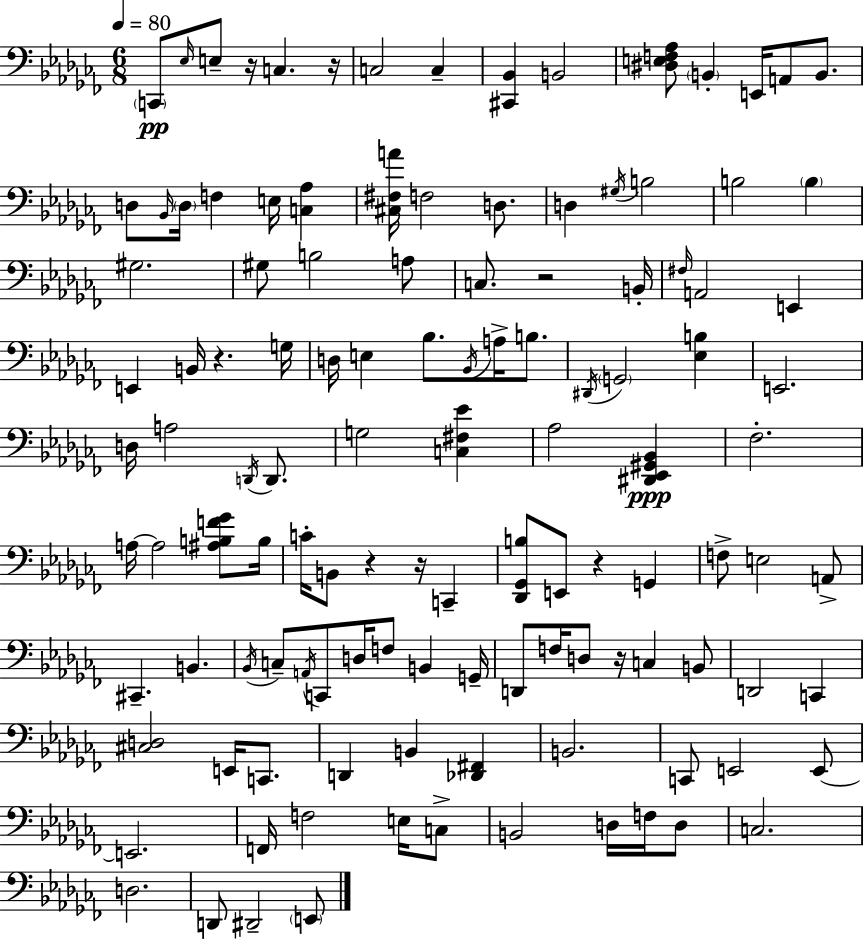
C2/e {Eb3/s} E3/e R/s C3/q. R/s C3/h C3/q [C#2,Bb2]/q B2/h [D#3,E3,F3,Ab3]/e B2/q E2/s A2/e B2/e. D3/e {Bb2/s} D3/s F3/q E3/s [C3,Ab3]/q [C#3,F#3,A4]/s F3/h D3/e. D3/q {G#3/s} B3/h B3/h B3/q G#3/h. G#3/e B3/h A3/e C3/e. R/h B2/s {F#3/s} A2/h E2/q E2/q B2/s R/q. G3/s D3/s E3/q Bb3/e. {Bb2/s} A3/s B3/e. {D#2/s} G2/h [Eb3,B3]/q E2/h. D3/s A3/h {D2/s} D2/e. G3/h [C3,F#3,Eb4]/q Ab3/h [D#2,Eb2,G#2,Bb2]/q Fb3/h. A3/s A3/h [A#3,B3,F4,Gb4]/e B3/s C4/s B2/e R/q R/s C2/q [Db2,Gb2,B3]/e E2/e R/q G2/q F3/e E3/h A2/e C#2/q. B2/q. {Bb2/s} C3/e {A2/s} C2/e D3/s F3/e B2/q G2/s D2/e F3/s D3/e R/s C3/q B2/e D2/h C2/q [C#3,D3]/h E2/s C2/e. D2/q B2/q [Db2,F#2]/q B2/h. C2/e E2/h E2/e E2/h. F2/s F3/h E3/s C3/e B2/h D3/s F3/s D3/e C3/h. D3/h. D2/e D#2/h E2/e